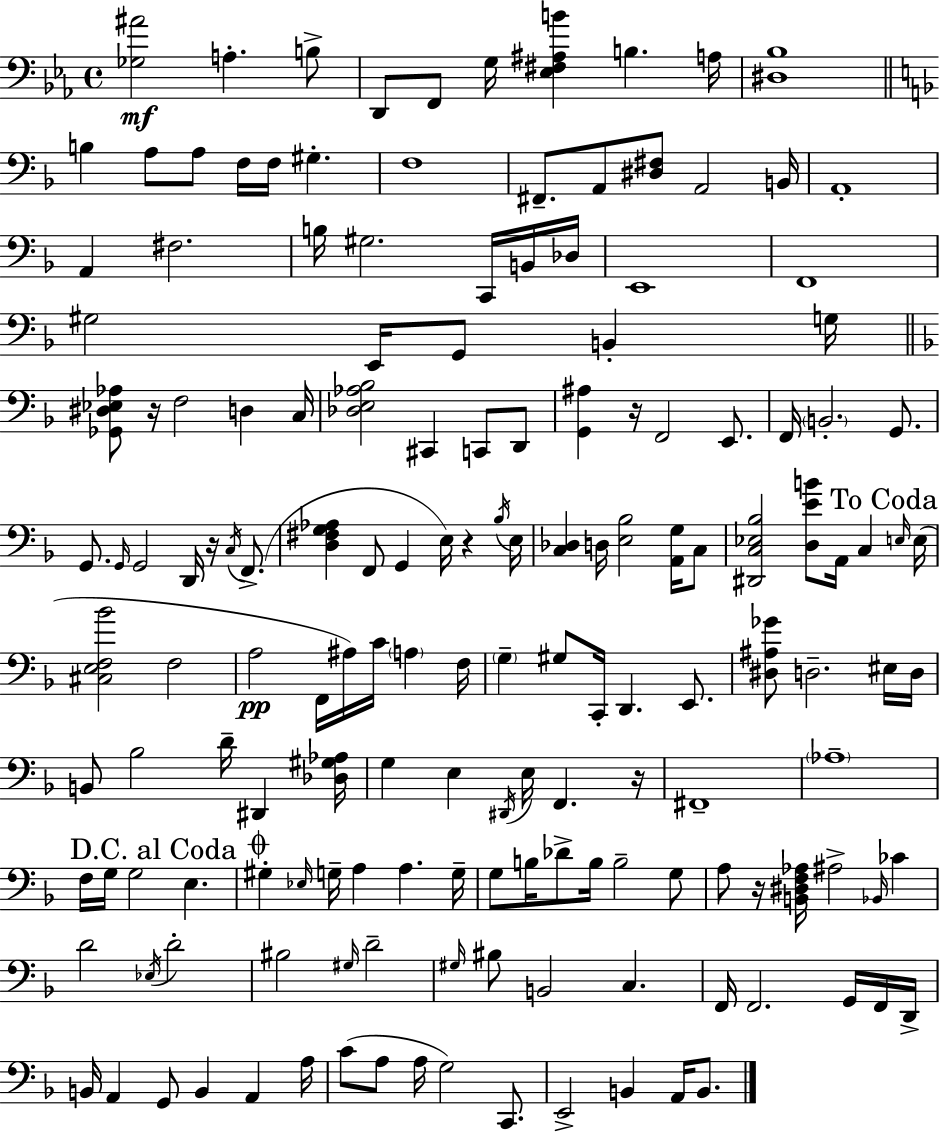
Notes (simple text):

[Gb3,A#4]/h A3/q. B3/e D2/e F2/e G3/s [Eb3,F#3,A#3,B4]/q B3/q. A3/s [D#3,Bb3]/w B3/q A3/e A3/e F3/s F3/s G#3/q. F3/w F#2/e. A2/e [D#3,F#3]/e A2/h B2/s A2/w A2/q F#3/h. B3/s G#3/h. C2/s B2/s Db3/s E2/w F2/w G#3/h E2/s G2/e B2/q G3/s [Gb2,D#3,Eb3,Ab3]/e R/s F3/h D3/q C3/s [Db3,E3,Ab3,Bb3]/h C#2/q C2/e D2/e [G2,A#3]/q R/s F2/h E2/e. F2/s B2/h. G2/e. G2/e. {G2/s} G2/h D2/s R/s {C3/s} F2/e. [D3,F#3,G3,Ab3]/q F2/e G2/q E3/s R/q {Bb3/s} E3/s [C3,Db3]/q D3/s [E3,Bb3]/h [A2,G3]/s C3/e [D#2,C3,Eb3,Bb3]/h [D3,E4,B4]/e A2/s C3/q {E3/s} E3/s [C#3,E3,F3,Bb4]/h F3/h A3/h F2/s A#3/s C4/s A3/q F3/s G3/q G#3/e C2/s D2/q. E2/e. [D#3,A#3,Gb4]/e D3/h. E#3/s D3/s B2/e Bb3/h D4/s D#2/q [Db3,G#3,Ab3]/s G3/q E3/q {D#2/s} E3/s F2/q. R/s F#2/w Ab3/w F3/s G3/s G3/h E3/q. G#3/q {Eb3/s} G3/s A3/q A3/q. G3/s G3/e B3/s Db4/e B3/s B3/h G3/e A3/e R/s [B2,D#3,F3,Ab3]/s A#3/h {Bb2/s} Cb4/q D4/h {Eb3/s} D4/h B#3/h {G#3/s} D4/h {G#3/s} B#3/e B2/h C3/q. F2/s F2/h. G2/s F2/s D2/s B2/s A2/q G2/e B2/q A2/q A3/s C4/e A3/e A3/s G3/h C2/e. E2/h B2/q A2/s B2/e.